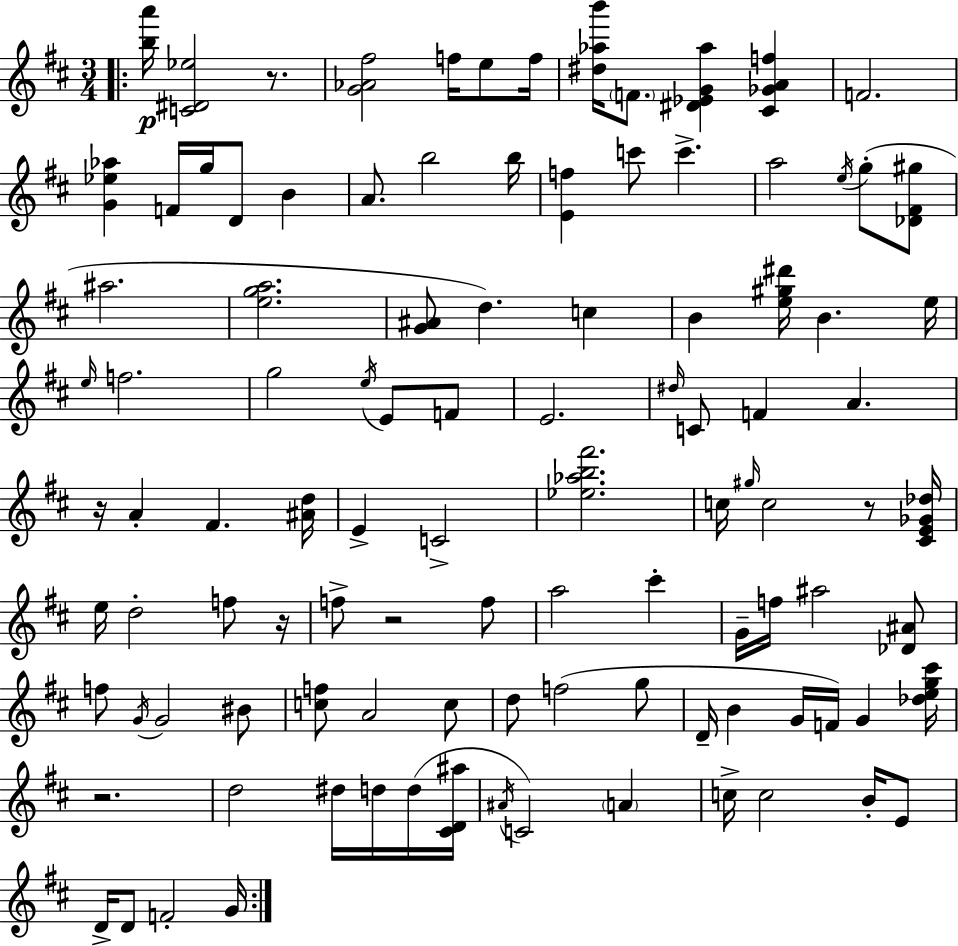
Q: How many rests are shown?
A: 6